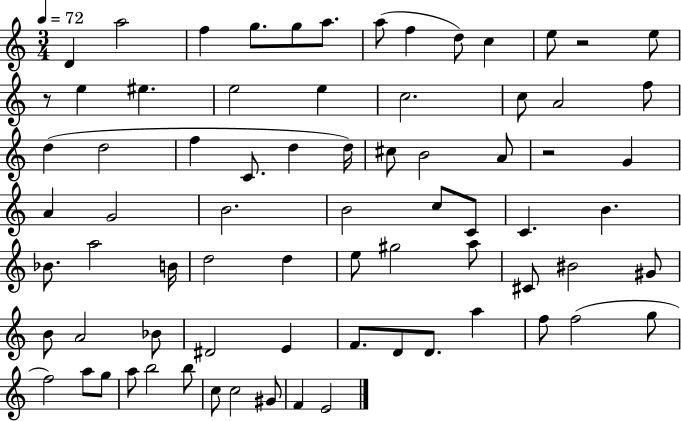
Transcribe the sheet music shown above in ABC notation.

X:1
T:
M:3/4
L:1/8
Q:1/4=72
K:C
D2 a4 | f2 g3/2 g a3/2 | (a f2 d) c2 | e z4 e |
z e2 ^e3 | e4 e2 | c6 | c A4 f |
(d2 d4 | f2 C3/2 d2 d/2) | ^c B4 A | z4 G2 |
A2 G4 | B6 | B4 c C | C3 B3 |
_B3/2 a4 =B/2 | d4 d2 | e ^g4 a | ^C ^B4 ^G |
B A4 _B | ^D4 E2 | F3/2 D D3/2 a2 | f (f4 g |
f4) a g | a b4 b | c c4 ^G | F2 E4 |]